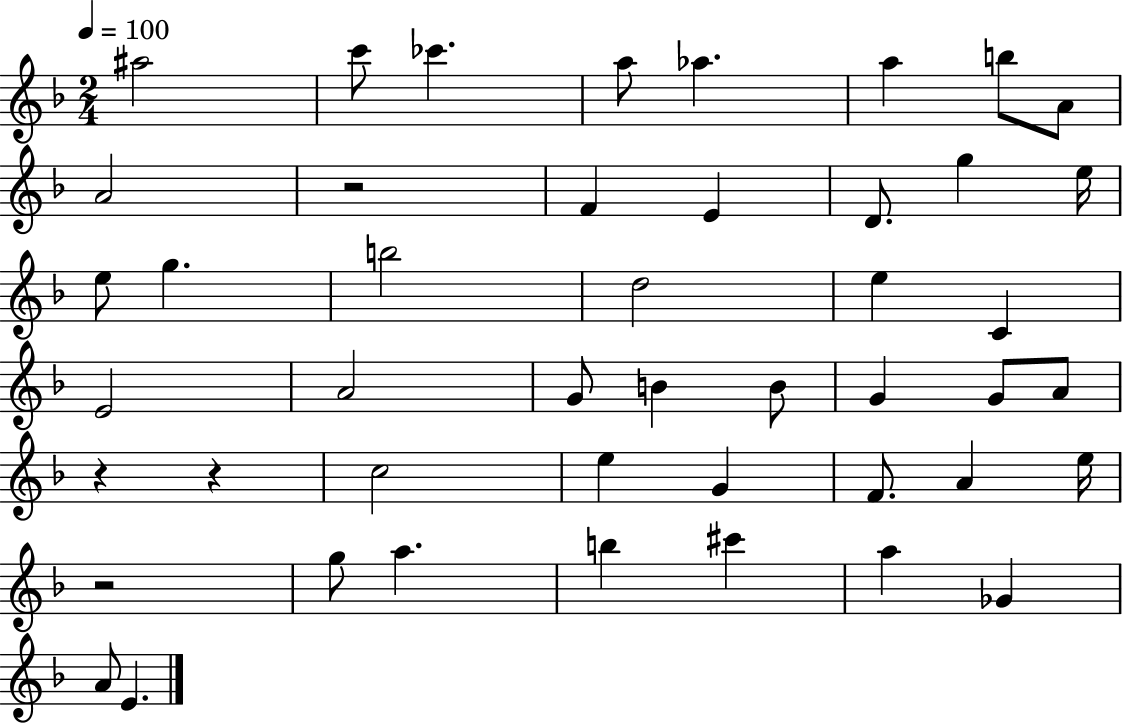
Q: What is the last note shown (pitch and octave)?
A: E4